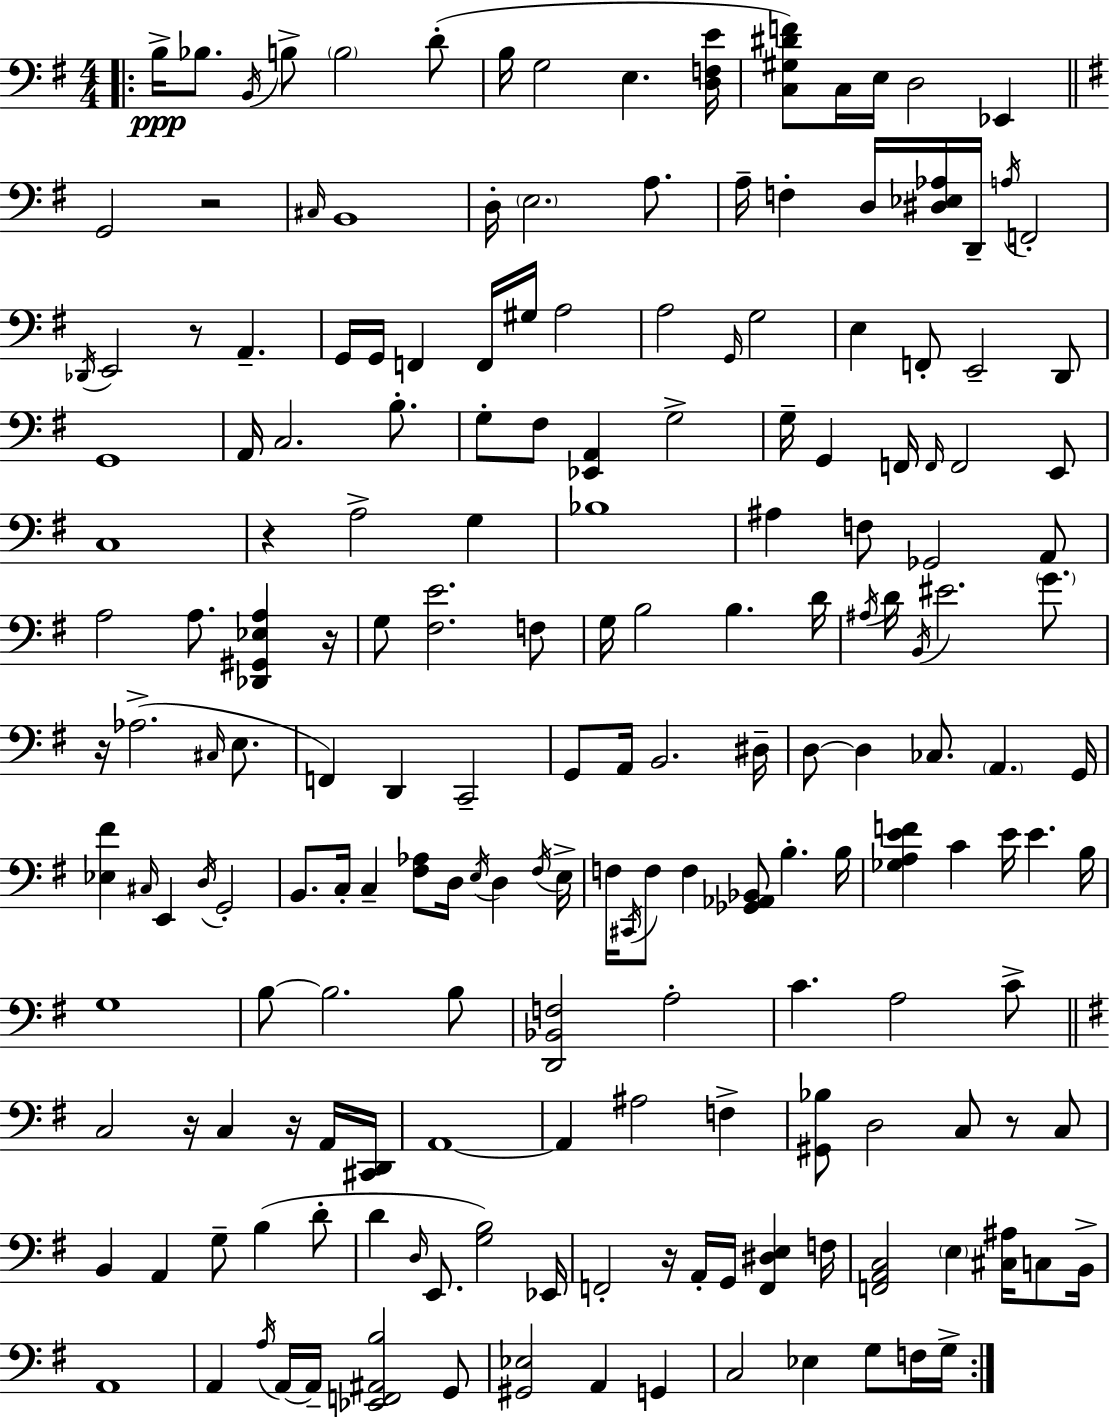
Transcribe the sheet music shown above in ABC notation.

X:1
T:
M:4/4
L:1/8
K:G clef=bass
|: !ppp!!accent!B,/2 _B,3/2 {/=B,,/2} !accent!=B, =B,4 (.D | B,/2 G,4 E,3 [D,=F,E]/2 | [C,^G,^D=F]) C,/2 E,/2 =D,4 _E,,2 ||
K:G clef=bass
G,,4 z4 | {^C,/2} B,,8 | .D,/2 E,6 A,3/2 | !tenuto!A,/2 .=F,2 D,/2 [^D,_E,_A,]/2 !tenuto!=D,,/2 {/=A,/2} .=F,,4 |
{/_D,,/2} E,,4 z !tenuto!A,,3 | G,,/2 G,,/2 =F,,2 =F,,/2 ^G,/2 A,4 | A,4 {G,,/2} G,4 | E,2 .=F,, !tenuto!E,,4 D,, |
G,,8 | A,,/2 C,6 .B,3/2 | .G, F, [_E,,A,,]2 !accent!G,4 | !tenuto!G,/2 G,,2 =F,,/2 {=F,,/2} =F,,4 E,, |
C,8 | z2 !accent!A,4 G,2 | _B,8 | ^A,2 =F, _G,,4 =A,, |
A,4 A,3/2 [_D,,^G,,_E,A,]2 z/2 | G, [F,E]6 =F, | G,/2 B,4 B,3 D/2 | {/^A,/2} D/2 {/B,,/2} ^E6 G3/2 |
z/2 (!accent!_A,6 {^C,/2} E,3/2 | =F,,2) D,,2 !tenuto!C,,4 | G,, A,,/2 B,,6 !tenuto!^D,/2 | D,- D,2 _C,3/2 A,,3 G,,/2 |
[_E,F]2 {^C,/2} =E,,2 {/D,/2} .G,,4 | B,,3/2 .C,/2 !tenuto!C,2 [F,_A,] D,/2 {/E,/2} D,2 {/F,/2} !accent!E,/2 | =F,/2 {/^C,,/2} =F, =F,2 [_G,,_A,,_B,,] .=B,3 =B,/2 | [_G,A,E=F]2 C2 E/2 E3 B,/2 |
G,8 | B,- B,6 B, | [D,,_B,,=F,]4 .A,4 | C3 A,4 !accent!C ||
K:G clef=bass
C,4 z/2 C,2 z/2 A,,/2 [^C,,D,,]/2 | A,,8- | A,,2 ^A,4 !accent!=F,2 | [^G,,_B,] D,4 C, z C, |
B,,2 A,,2 !tenuto!G, (B,2 .D | D2 {D,/2} E,,3/2 [G,B,]4) _E,,/2 | .=F,,4 z/2 .A,,/2 G,,/2 [=F,,^D,E,]2 =F,/2 | [=F,,A,,C,]4 E,2 [^C,^A,]/2 =C, !accent!B,,/2 |
A,,8 | A,,2 {/A,/2} A,,/2- !tenuto!A,,/2 [_E,,=F,,^A,,B,]4 G,, | [^G,,_E,]4 A,,2 =G,,2 | C,4 _E,2 G, =F,/2 !accent!G,/2 :|